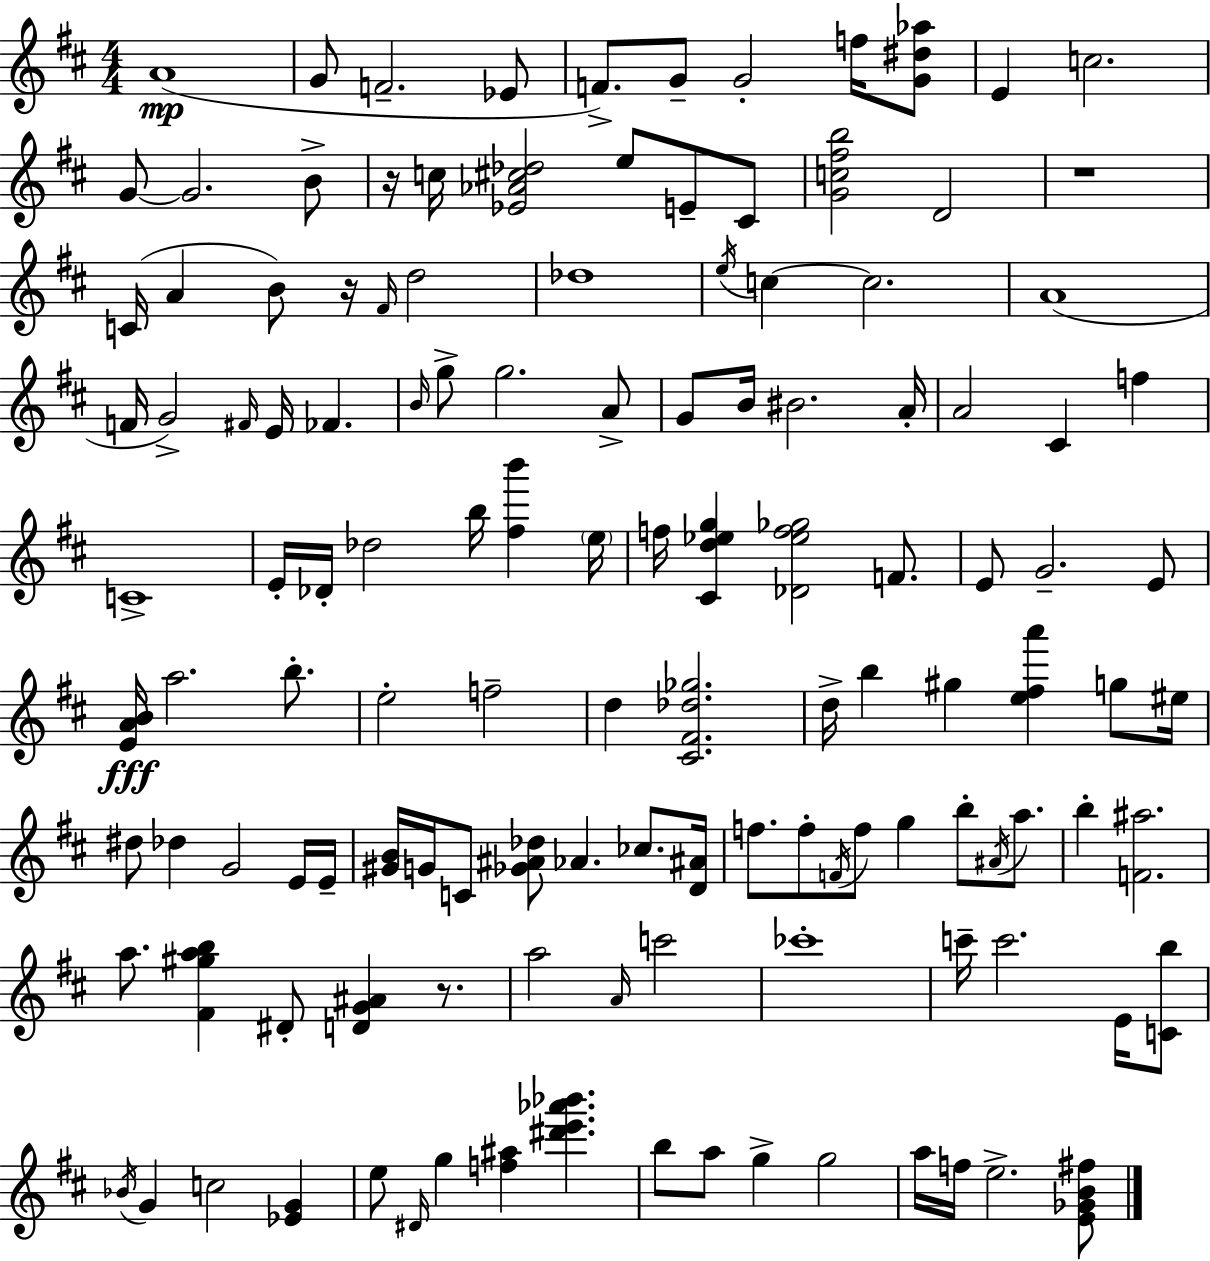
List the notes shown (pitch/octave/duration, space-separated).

A4/w G4/e F4/h. Eb4/e F4/e. G4/e G4/h F5/s [G4,D#5,Ab5]/e E4/q C5/h. G4/e G4/h. B4/e R/s C5/s [Eb4,Ab4,C#5,Db5]/h E5/e E4/e C#4/e [G4,C5,F#5,B5]/h D4/h R/w C4/s A4/q B4/e R/s {F#4/s} D5/h Db5/w {E5/s} C5/q C5/h. A4/w F4/s G4/h {F#4/s} E4/s Fb4/q. {B4/s} G5/e G5/h. A4/e G4/e B4/s B#4/h. A4/s A4/h C#4/q F5/q C4/w E4/s Db4/s Db5/h B5/s [F#5,B6]/q E5/s F5/s [C#4,D5,Eb5,G5]/q [Db4,Eb5,F5,Gb5]/h F4/e. E4/e G4/h. E4/e [E4,A4,B4]/s A5/h. B5/e. E5/h F5/h D5/q [C#4,F#4,Db5,Gb5]/h. D5/s B5/q G#5/q [E5,F#5,A6]/q G5/e E#5/s D#5/e Db5/q G4/h E4/s E4/s [G#4,B4]/s G4/s C4/e [Gb4,A#4,Db5]/e Ab4/q. Cb5/e. [D4,A#4]/s F5/e. F5/e {F4/s} F5/e G5/q B5/e {A#4/s} A5/e. B5/q [F4,A#5]/h. A5/e. [F#4,G#5,A5,B5]/q D#4/e [D4,G4,A#4]/q R/e. A5/h {A4/s} C6/h Cb6/w C6/s C6/h. E4/s [C4,B5]/e {Bb4/s} G4/q C5/h [Eb4,G4]/q E5/e {D#4/s} G5/q [F5,A#5]/q [D#6,E6,Ab6,Bb6]/q. B5/e A5/e G5/q G5/h A5/s F5/s E5/h. [E4,Gb4,B4,F#5]/e